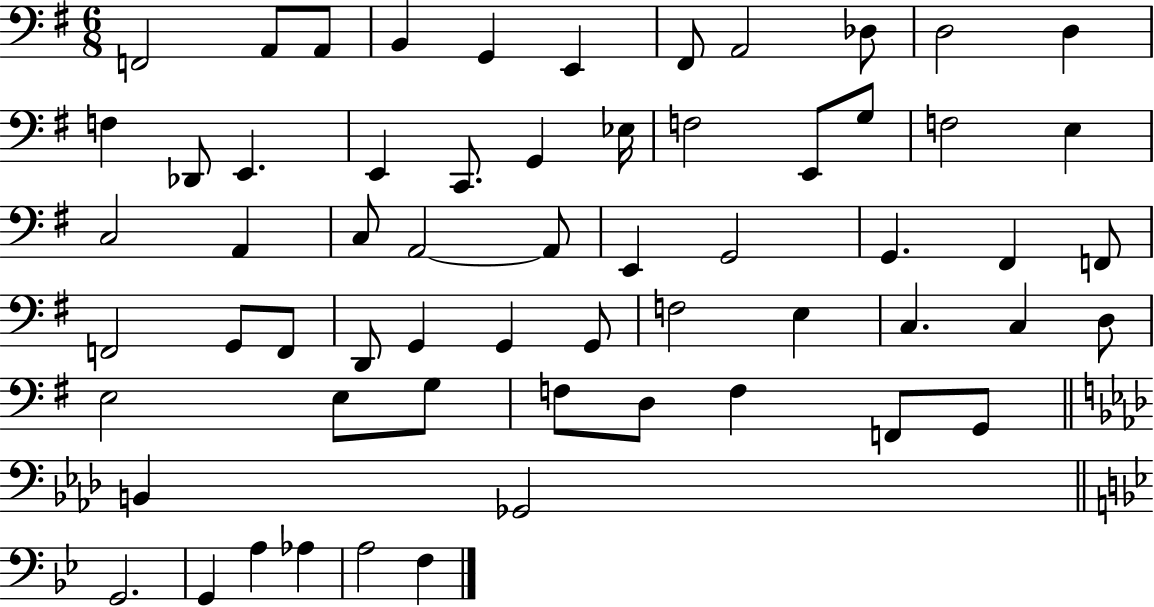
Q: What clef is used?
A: bass